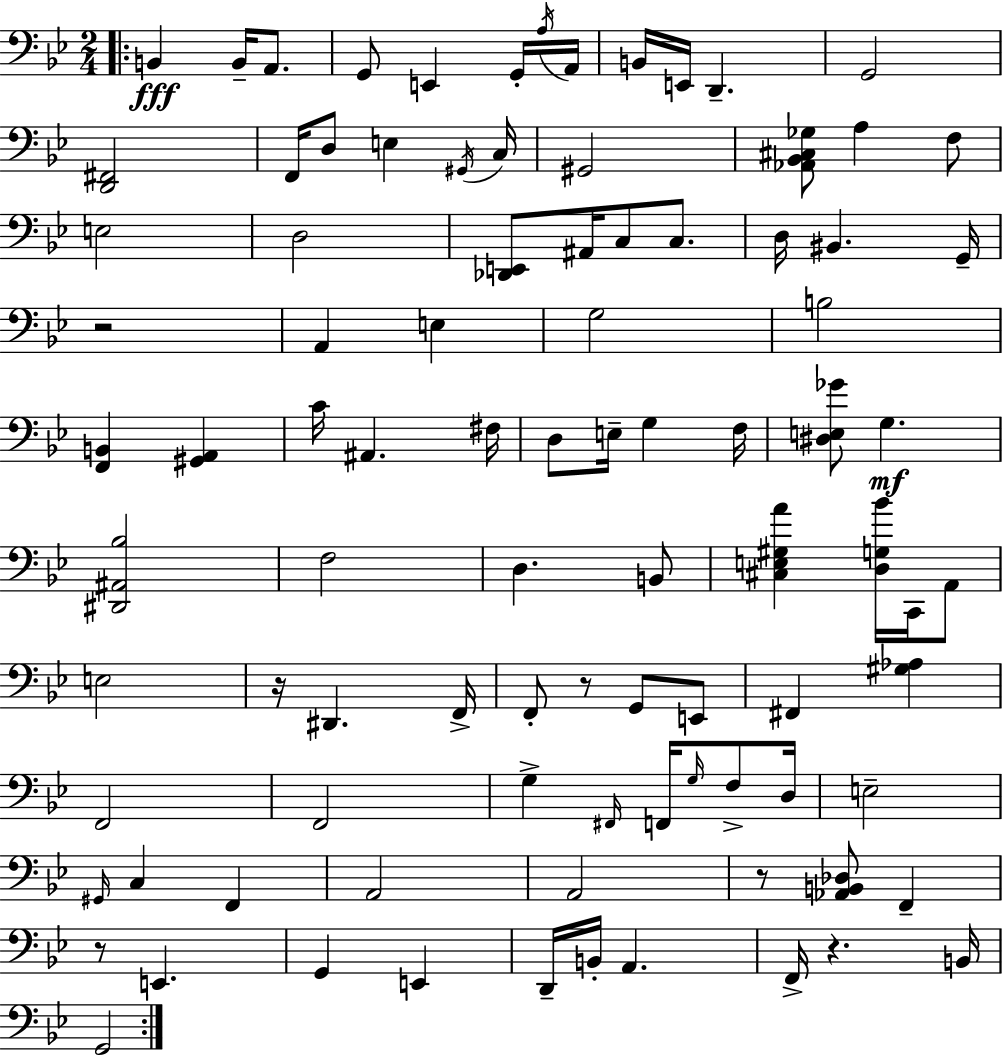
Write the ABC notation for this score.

X:1
T:
M:2/4
L:1/8
K:Bb clef=bass
|: !fff!=B,,2 !tenuto!=B,,/2 A,,3/2 | G,, =E,,2 .G,,/2 {/A,/2} A,,/2 | =B,,/2 =E,,/2 !tenuto!D,,3 | G,,4 |
[D,,^F,,]4 | F,,/2 D, =E,2 {/^G,,/2} C,/2 | ^G,,4 | [_A,,B,,^C,_G,] =A,2 F, |
=E,4 | D,4 | [_D,,=E,,] ^A,,/2 C, C,3/2 | D,/2 ^B,,3 !tenuto!G,,/2 |
z4 | A,,2 =E,2 | G,4 | =B,4 |
[F,,=B,,]2 [^G,,A,,]2 | C/2 ^A,,3 ^F,/2 | D, !tenuto!=E,/2 G,2 F,/2 | [^D,=E,_G] !mf!=G,3 |
[^D,,^A,,B,]4 | F,4 | D,3 =B,, | [^C,=E,^G,A]2 [D,=G,B]/2 =C,,/2 A,, |
=E,4 | z/2 ^D,,3 !accent!F,,/2 | .F,, z G,, =E,, | ^F,,2 [^G,_A,]2 |
F,,4 | F,,4 | !accent!G,2 {^F,,/2} =F,,/2 {G,/2} !accent!=F, D,/2 | !tenuto!=E,4 |
{^G,,/2} C,2 F,,2 | A,,4 | A,,4 | z [_A,,=B,,_D,] !tenuto!F,,2 |
z =E,,3 | G,,2 =E,,2 | !tenuto!D,,/2 .=B,,/2 A,,3 | !accent!F,,/2 z3 =B,,/2 |
G,,4 :|